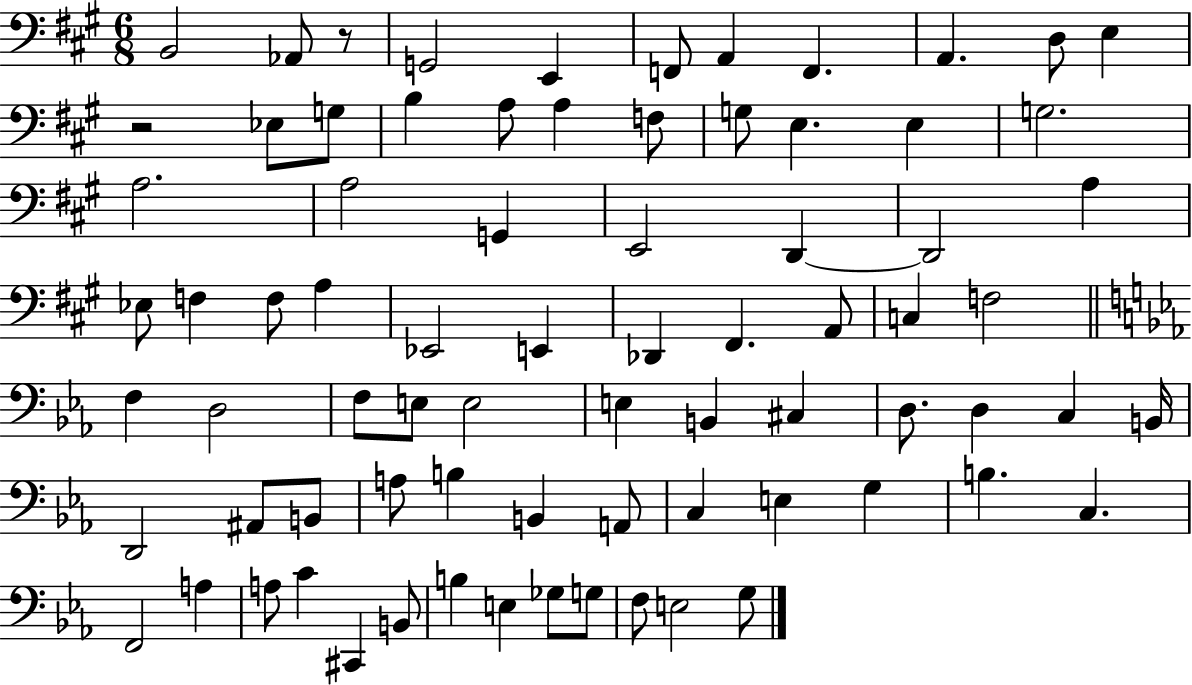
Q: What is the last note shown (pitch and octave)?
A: G3